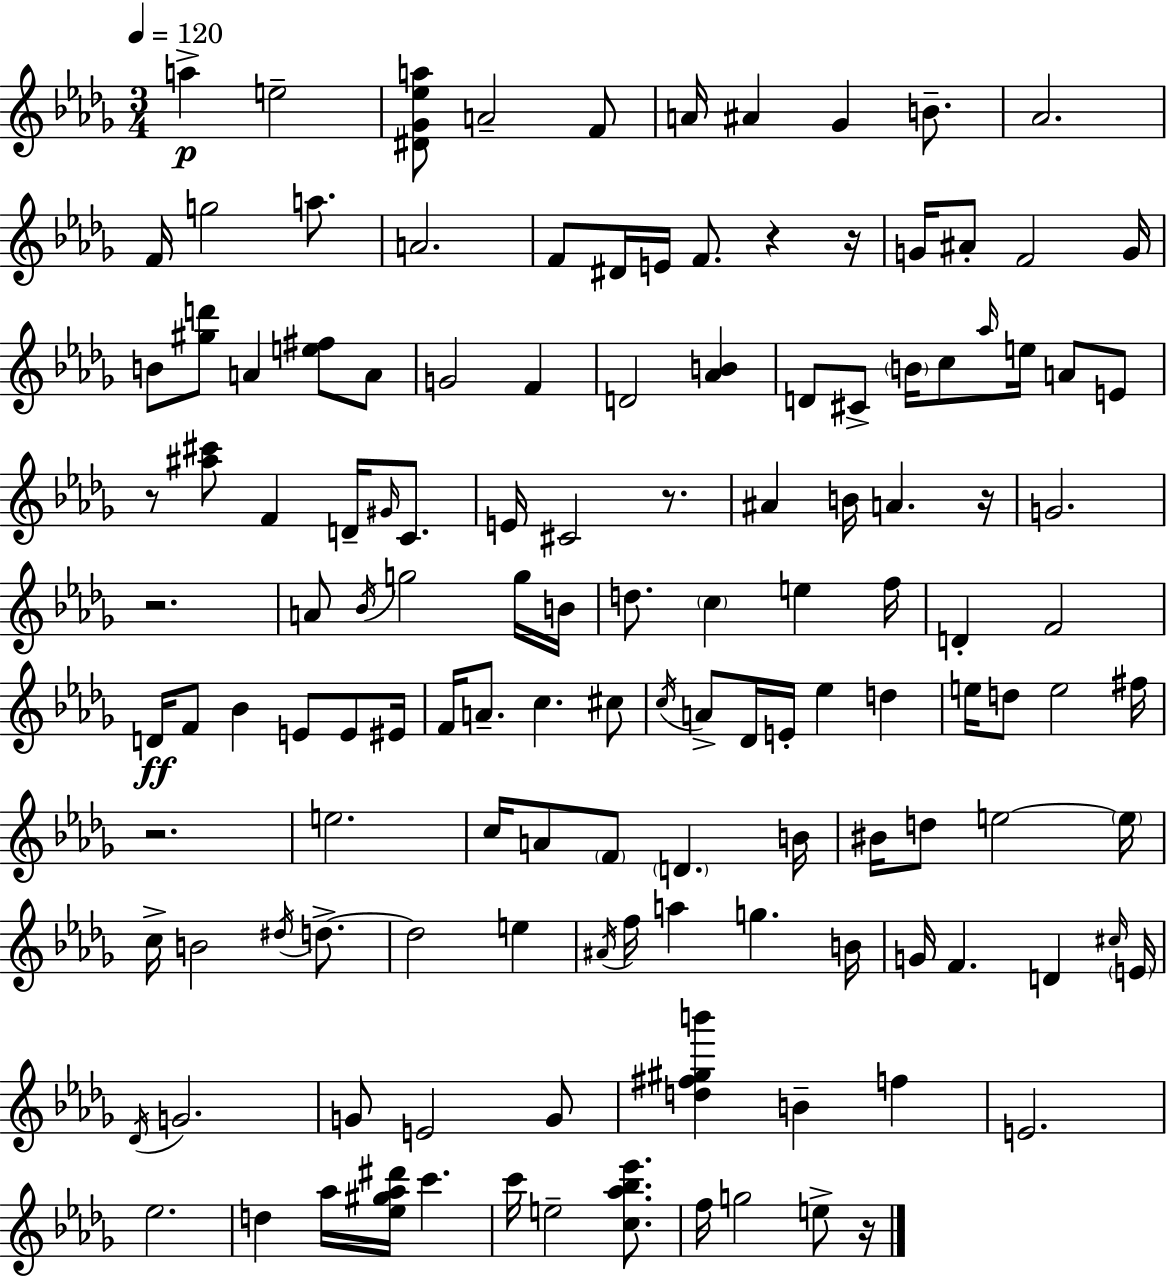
A5/q E5/h [D#4,Gb4,Eb5,A5]/e A4/h F4/e A4/s A#4/q Gb4/q B4/e. Ab4/h. F4/s G5/h A5/e. A4/h. F4/e D#4/s E4/s F4/e. R/q R/s G4/s A#4/e F4/h G4/s B4/e [G#5,D6]/e A4/q [E5,F#5]/e A4/e G4/h F4/q D4/h [Ab4,B4]/q D4/e C#4/e B4/s C5/e {Ab5/s} E5/s A4/e E4/e R/e [A#5,C#6]/e F4/q D4/s {G#4/s} C4/e. E4/s C#4/h R/e. A#4/q B4/s A4/q. R/s G4/h. R/h. A4/e {Bb4/s} G5/h G5/s B4/s D5/e. C5/q E5/q F5/s D4/q F4/h D4/s F4/e Bb4/q E4/e E4/e E#4/s F4/s A4/e. C5/q. C#5/e {C5/s} A4/e Db4/s E4/s Eb5/q D5/q E5/s D5/e E5/h F#5/s R/h. E5/h. C5/s A4/e F4/e D4/q. B4/s B#4/s D5/e E5/h E5/s C5/s B4/h {D#5/s} D5/e. D5/h E5/q {A#4/s} F5/s A5/q G5/q. B4/s G4/s F4/q. D4/q {C#5/s} E4/s {Db4/s} G4/h. G4/e E4/h G4/e [D5,F#5,G#5,B6]/q B4/q F5/q E4/h. Eb5/h. D5/q Ab5/s [Eb5,G#5,Ab5,D#6]/s C6/q. C6/s E5/h [C5,Ab5,Bb5,Eb6]/e. F5/s G5/h E5/e R/s